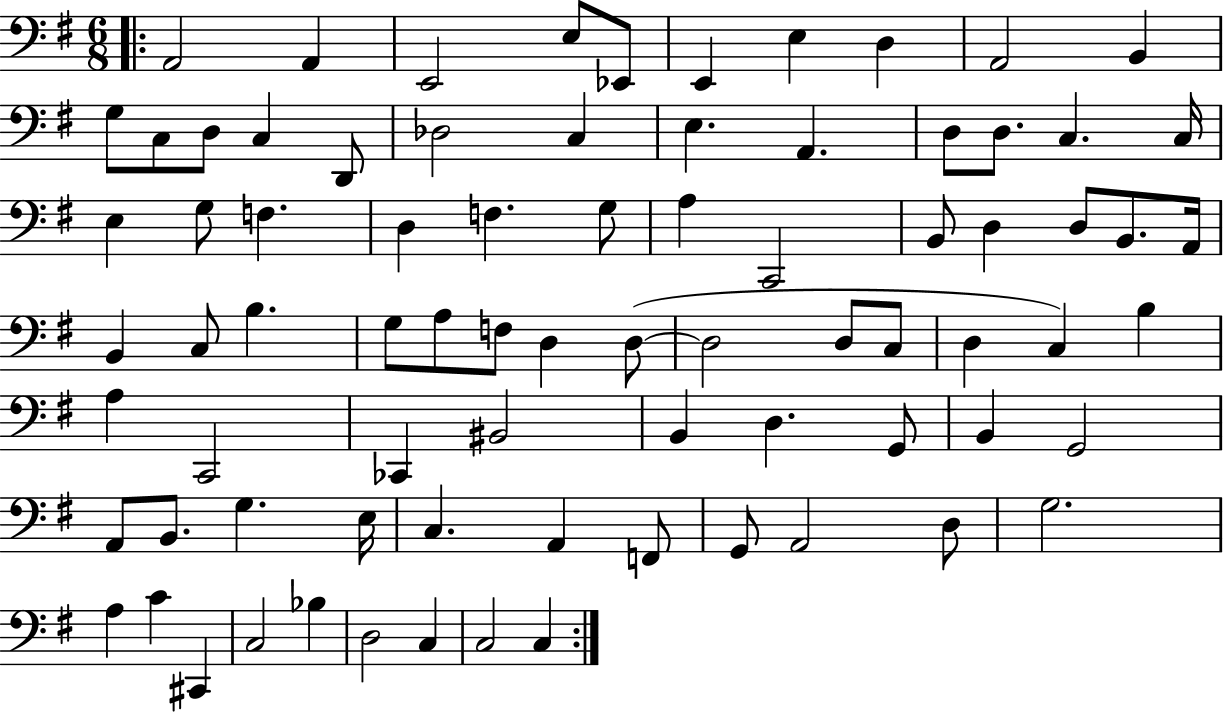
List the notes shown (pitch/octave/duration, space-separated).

A2/h A2/q E2/h E3/e Eb2/e E2/q E3/q D3/q A2/h B2/q G3/e C3/e D3/e C3/q D2/e Db3/h C3/q E3/q. A2/q. D3/e D3/e. C3/q. C3/s E3/q G3/e F3/q. D3/q F3/q. G3/e A3/q C2/h B2/e D3/q D3/e B2/e. A2/s B2/q C3/e B3/q. G3/e A3/e F3/e D3/q D3/e D3/h D3/e C3/e D3/q C3/q B3/q A3/q C2/h Cb2/q B#2/h B2/q D3/q. G2/e B2/q G2/h A2/e B2/e. G3/q. E3/s C3/q. A2/q F2/e G2/e A2/h D3/e G3/h. A3/q C4/q C#2/q C3/h Bb3/q D3/h C3/q C3/h C3/q